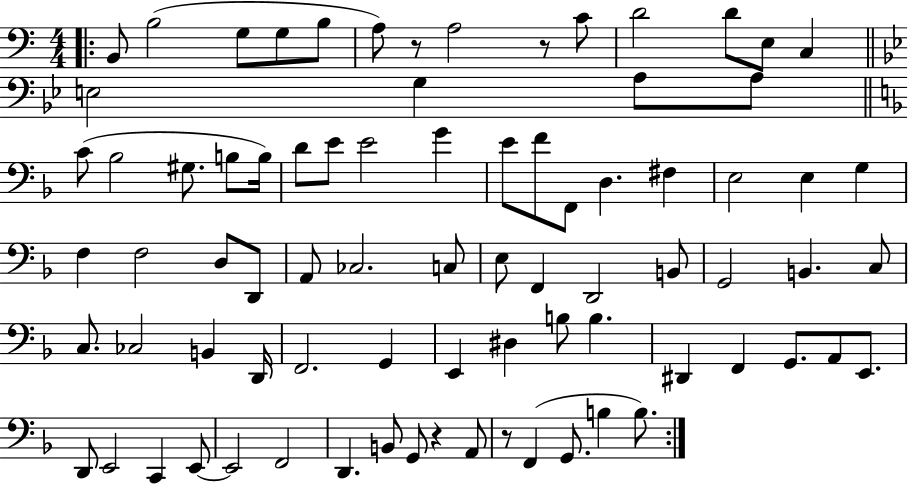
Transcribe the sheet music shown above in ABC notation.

X:1
T:
M:4/4
L:1/8
K:C clef=bass
|: B,, (B,4 G, G, B, | A,) z A,4 z C | D4 D E, C,2 ||
K:Bb clef=bass
=E,4 G,2 A, A, ||
K:F clef=bass
(C B,4 ^G,3/2 =B, =B,/2) | D E E4 G2 | E F F,, D,3 ^F,2 | E,4 E,2 G,2 |
F,2 F,4 D, D,, | A,, _C,6 =C, | E, F,,2 D,,4 =B,, | G,,4 =B,,3 C, |
C,3/2 _C,4 =B,,2 D,,/2 | F,,6 G,,2 | E,,2 ^D,2 =B, =B,3 | ^D,,2 F,,2 G,,3/2 A,, E,,3/2 |
D,, E,,4 C,,2 E,,- | E,,4 F,,4 | D,,3 =B,, G,, z2 A,, | z (F,,2 G,,3/2 =B,2 =B,3/2) :|